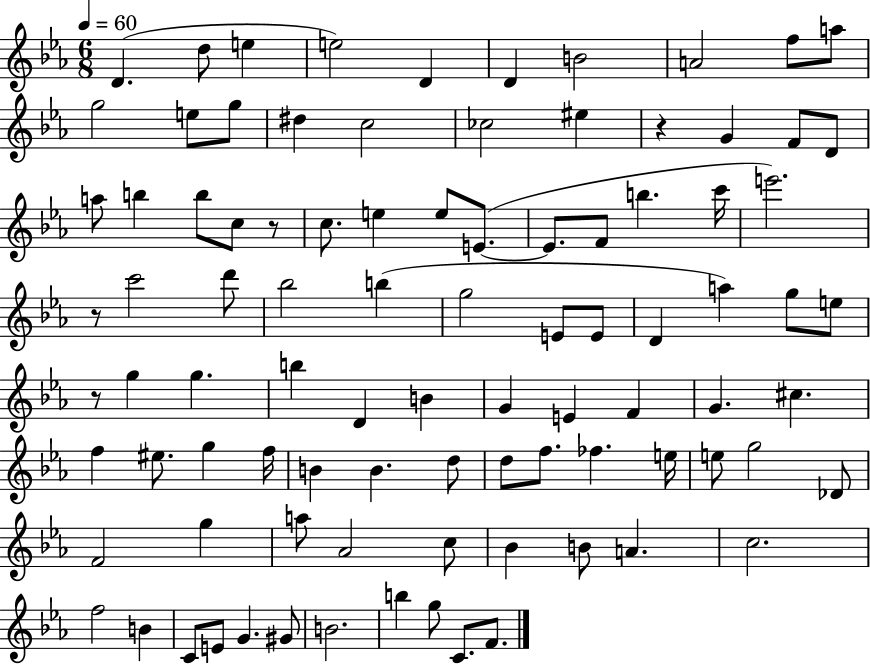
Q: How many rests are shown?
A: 4